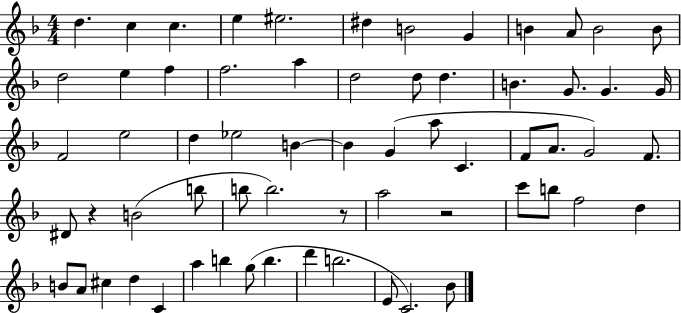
{
  \clef treble
  \numericTimeSignature
  \time 4/4
  \key f \major
  d''4. c''4 c''4. | e''4 eis''2. | dis''4 b'2 g'4 | b'4 a'8 b'2 b'8 | \break d''2 e''4 f''4 | f''2. a''4 | d''2 d''8 d''4. | b'4. g'8. g'4. g'16 | \break f'2 e''2 | d''4 ees''2 b'4~ | b'4 g'4( a''8 c'4. | f'8 a'8. g'2) f'8. | \break dis'8 r4 b'2( b''8 | b''8 b''2.) r8 | a''2 r2 | c'''8 b''8 f''2 d''4 | \break b'8 a'8 cis''4 d''4 c'4 | a''4 b''4 g''8( b''4. | d'''4 b''2. | e'8 c'2.) bes'8 | \break \bar "|."
}